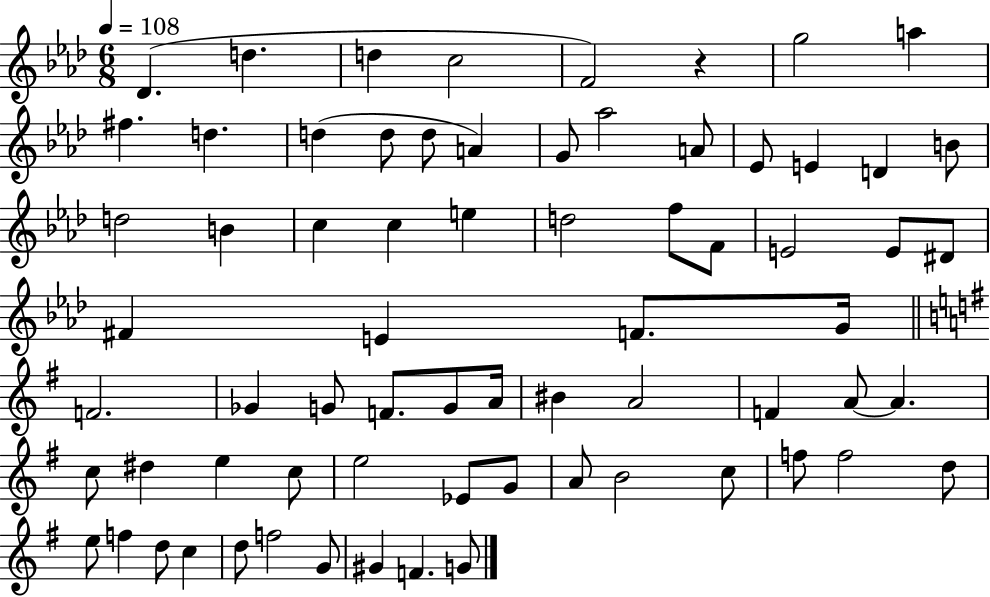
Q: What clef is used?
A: treble